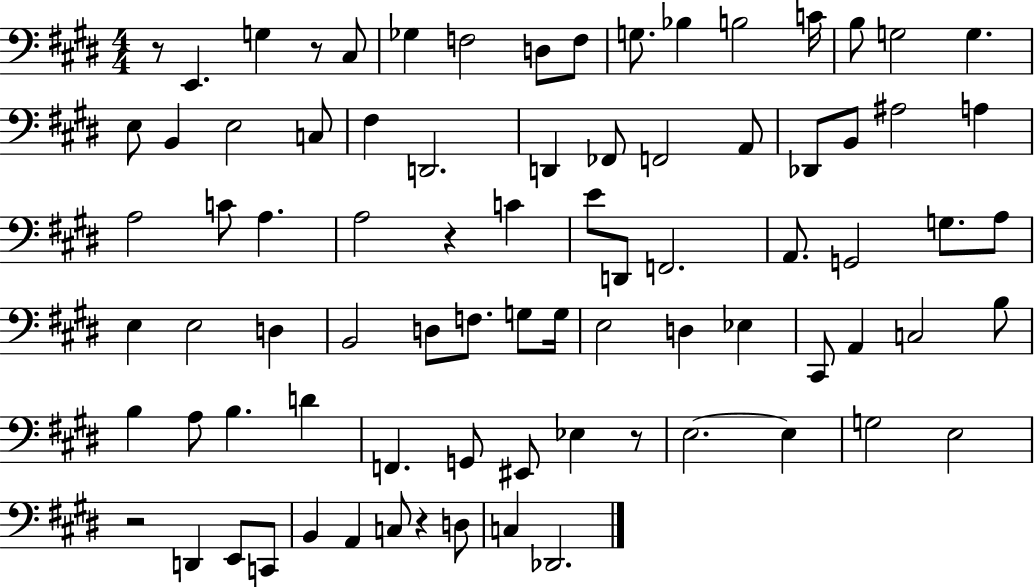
R/e E2/q. G3/q R/e C#3/e Gb3/q F3/h D3/e F3/e G3/e. Bb3/q B3/h C4/s B3/e G3/h G3/q. E3/e B2/q E3/h C3/e F#3/q D2/h. D2/q Fb2/e F2/h A2/e Db2/e B2/e A#3/h A3/q A3/h C4/e A3/q. A3/h R/q C4/q E4/e D2/e F2/h. A2/e. G2/h G3/e. A3/e E3/q E3/h D3/q B2/h D3/e F3/e. G3/e G3/s E3/h D3/q Eb3/q C#2/e A2/q C3/h B3/e B3/q A3/e B3/q. D4/q F2/q. G2/e E#2/e Eb3/q R/e E3/h. E3/q G3/h E3/h R/h D2/q E2/e C2/e B2/q A2/q C3/e R/q D3/e C3/q Db2/h.